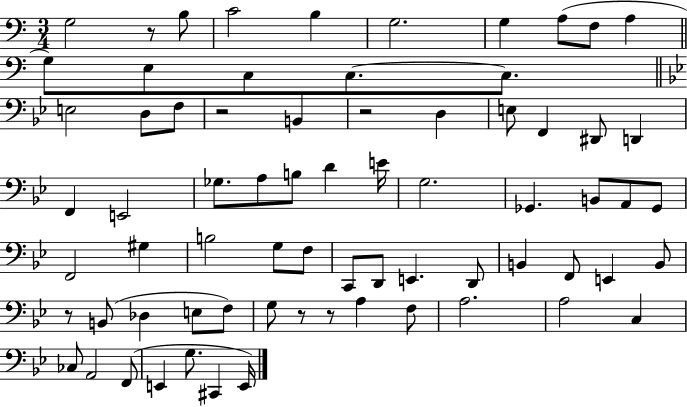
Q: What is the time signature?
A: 3/4